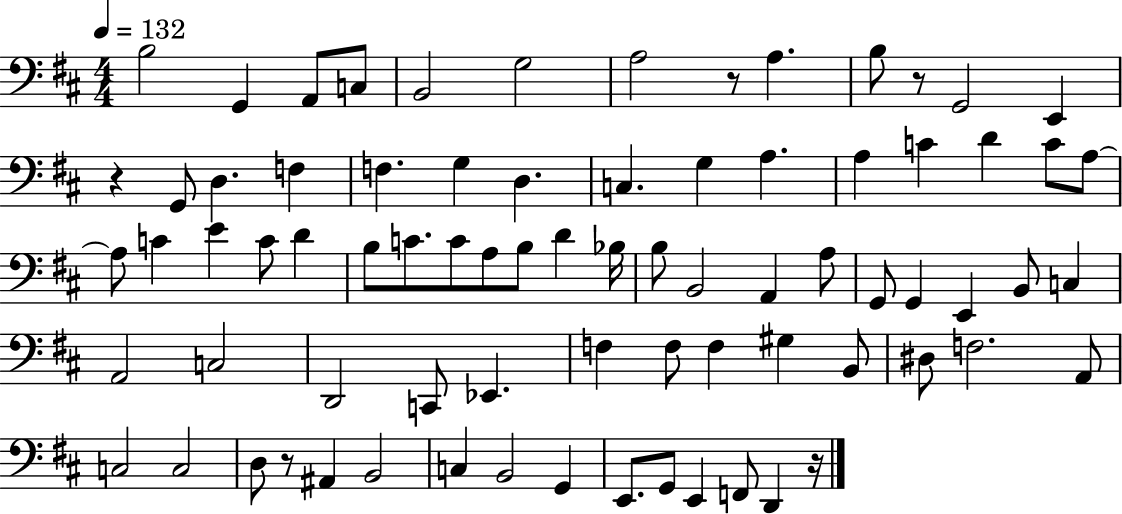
{
  \clef bass
  \numericTimeSignature
  \time 4/4
  \key d \major
  \tempo 4 = 132
  b2 g,4 a,8 c8 | b,2 g2 | a2 r8 a4. | b8 r8 g,2 e,4 | \break r4 g,8 d4. f4 | f4. g4 d4. | c4. g4 a4. | a4 c'4 d'4 c'8 a8~ | \break a8 c'4 e'4 c'8 d'4 | b8 c'8. c'8 a8 b8 d'4 bes16 | b8 b,2 a,4 a8 | g,8 g,4 e,4 b,8 c4 | \break a,2 c2 | d,2 c,8 ees,4. | f4 f8 f4 gis4 b,8 | dis8 f2. a,8 | \break c2 c2 | d8 r8 ais,4 b,2 | c4 b,2 g,4 | e,8. g,8 e,4 f,8 d,4 r16 | \break \bar "|."
}